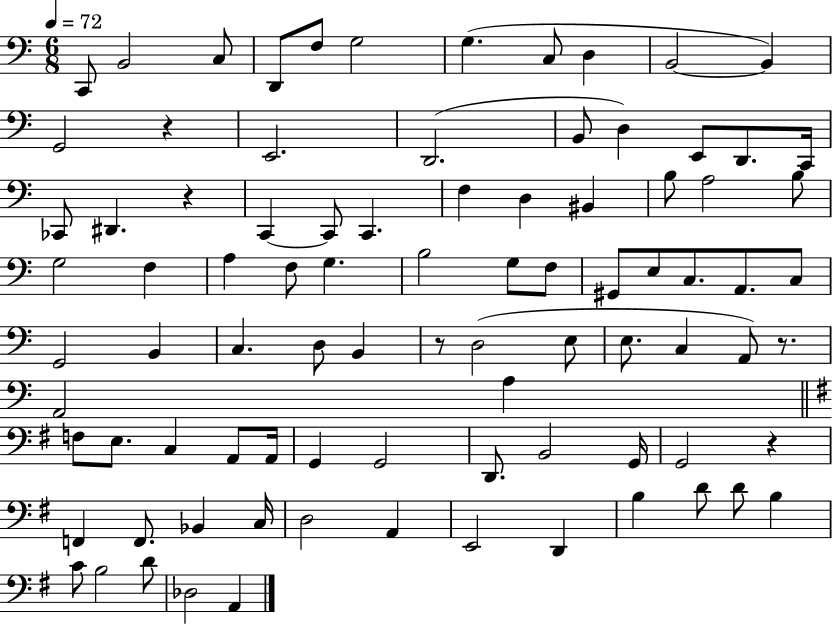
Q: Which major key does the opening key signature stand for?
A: C major